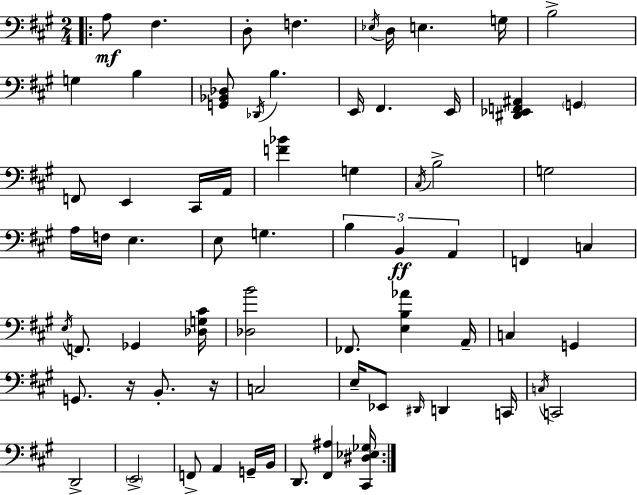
X:1
T:
M:2/4
L:1/8
K:A clef=bass
|: !mf!A, F,3 | .D, =F,3 | {/_E,/2} D,/2 =E,3 =G,/2 | !accent!B,4 |
=G,2 B,2 | [=G,,_B,,_D,] {/_D,,/2} =B,3 | E,,/2 F,,3 E,,/2 | [^D,,_E,,=F,,^A,,]2 =G,,2 |
=F,, E,,2 C,,/2 A,,/2 | [=F_B]2 =G,2 | {/C,/2} !accent!B,4 | =G,4 |
A,/2 =F,/2 E,3 | E, =G,3 | (3B,2 !ff!B,,2 A,,2 | =F,,2 =C,2 |
{/E,/2} =F,,3/2 _G,,2 [_D,=G,C]/2 | [_D,B]4 | _F,,3/2 [E,B,_A]2 !tenuto!=A,,/2 | =C,2 =G,,2 |
=G,,3/2 z/2 .B,,3/2 z/2 | =C,4 | !tenuto!E,/2 _E,, {^D,,/2} =D,,2 =C,,/2 | {/=C,/2} =C,,4 |
!accent!D,,4 | !accent!E,,4 | !accent!=F,, A,,2 !tenuto!=G,,/2 B,,/2 | D,,3/2 [F,,^A,]2 [C,,^D,_E,_G,]/2 :|